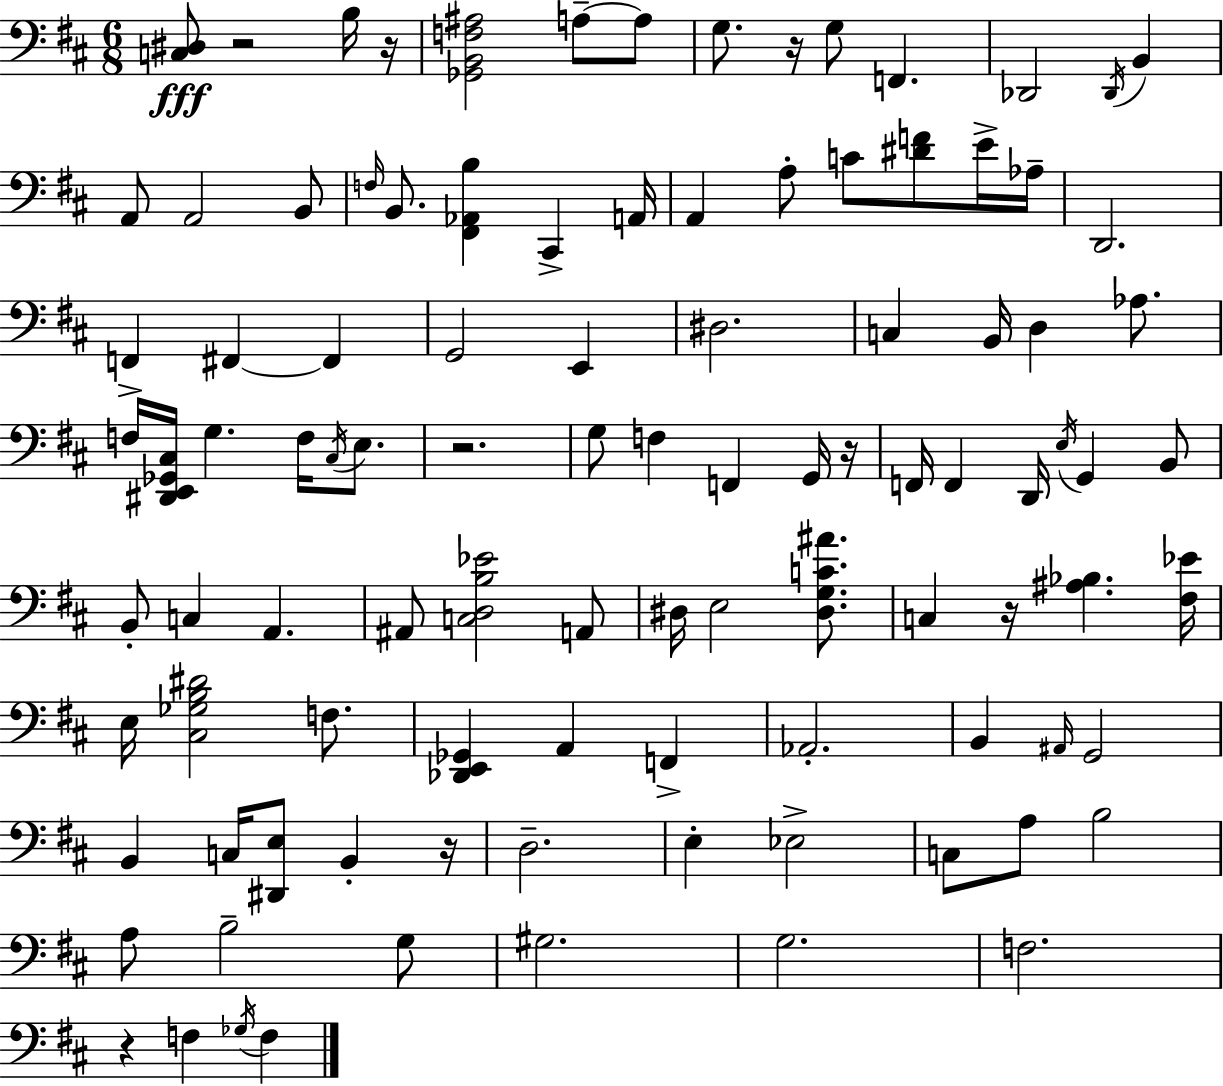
X:1
T:
M:6/8
L:1/8
K:D clef=bass
!fff![=C,^D,] z4 B,/2 z/2 | [_G,,B,,=F,^A,]4 !tenuto!=A,- =A, | G,3/2 z/2 G, =F,,3 | _D,,4 {/_D,,/2} B,,2 |
A,, A,,4 B,, | {=F,/2} B,,3/2 [^F,,_A,,B,]2 !accent!C,,2 =A,,/2 | A,,2 .A, =C [^D=F] !accent!E/2 !tenuto!_A,/2 | D,,6 |
!accent!=F,,2 ^F,,2- ^F,,2 | G,,4 E,,2 | ^D,6 | =C,2 B,,/2 D,2 _A,3/2 |
=F,/2 [^D,,E,,_G,,C,]/2 =G,3 =F,/2 {/C,/2} E,3/2 | z6 | G, =F,2 =F,,2 G,,/2 z/2 | =F,,/2 =F,,2 D,,/2 {/E,/2} G,,2 B,, |
.B,, =C,2 A,,3 | ^A,, [=C,D,B,_E]4 =A,, | ^D,/2 E,4 [^D,G,=C^A]3/2 | =C,2 z/2 [^A,_B,]3 [F,_E]/2 |
E,/2 [C,_G,B,^D]4 =F,3/2 | [_D,,E,,_G,,]2 A,,2 !accent!=F,,2 | ._A,,6 | B,,2 {^A,,/2} G,,4 |
B,,2 =C,/2 [^D,,E,] .B,,2 z/2 | !tenuto!D,6 | .E,2 !accent!_E,4 | =C, A, B,4 |
A, !tenuto!B,4 G, | ^G,6 | G,6 | =F,6 |
z2 =F,2 {/_G,/2} =F,2 |]